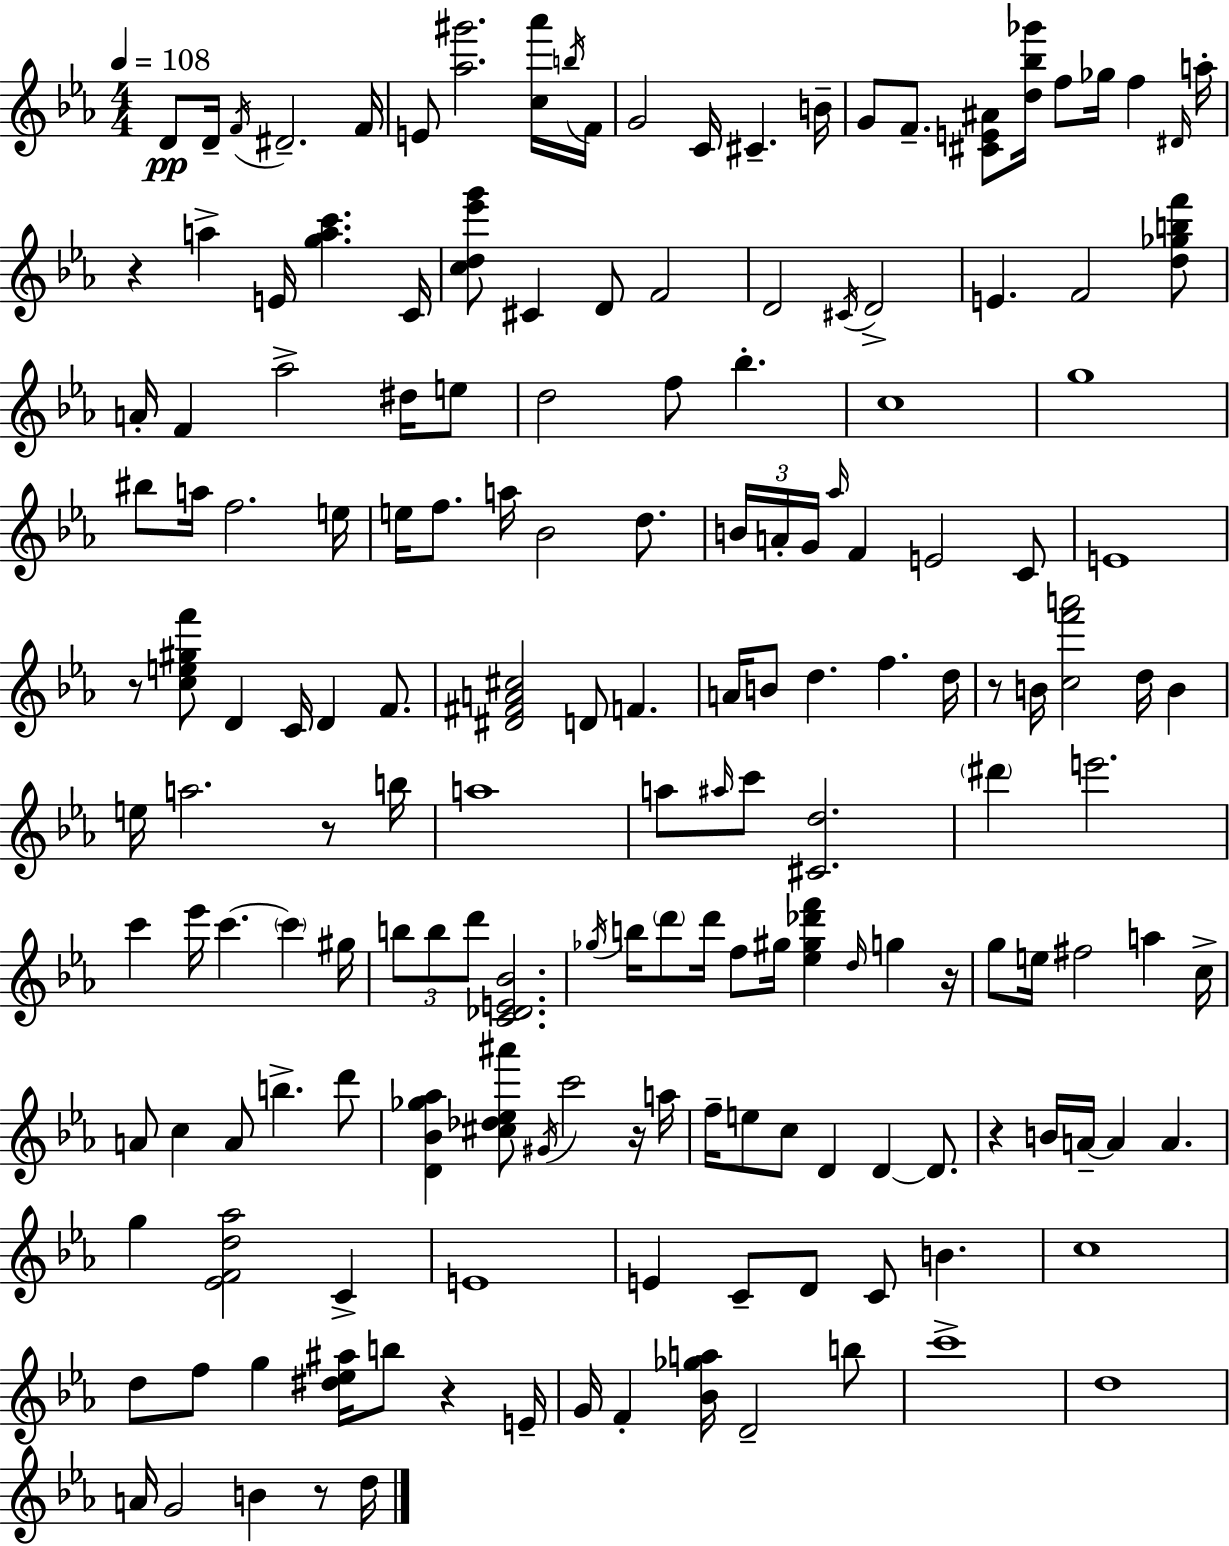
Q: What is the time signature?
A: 4/4